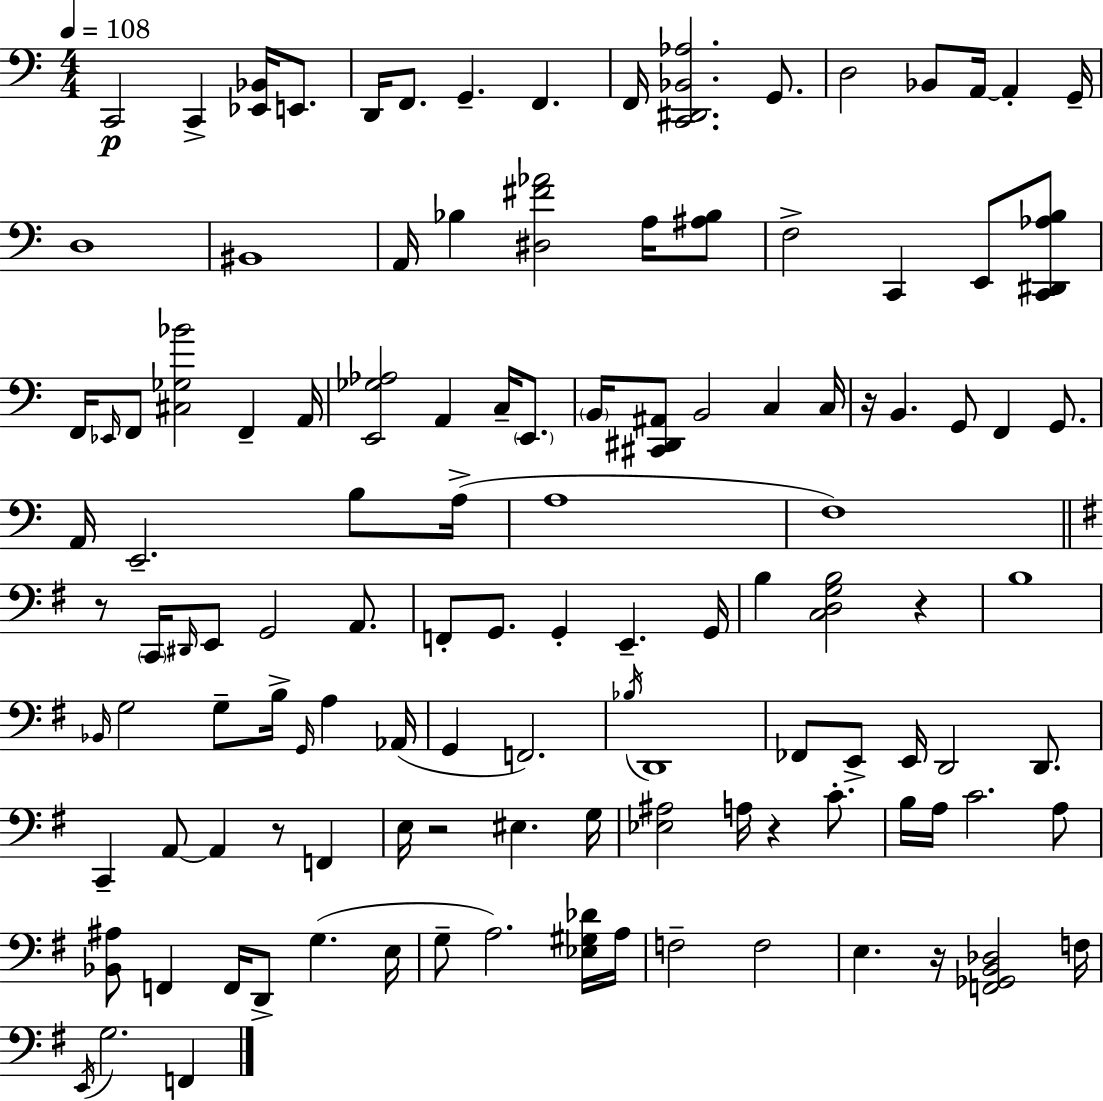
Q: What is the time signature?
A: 4/4